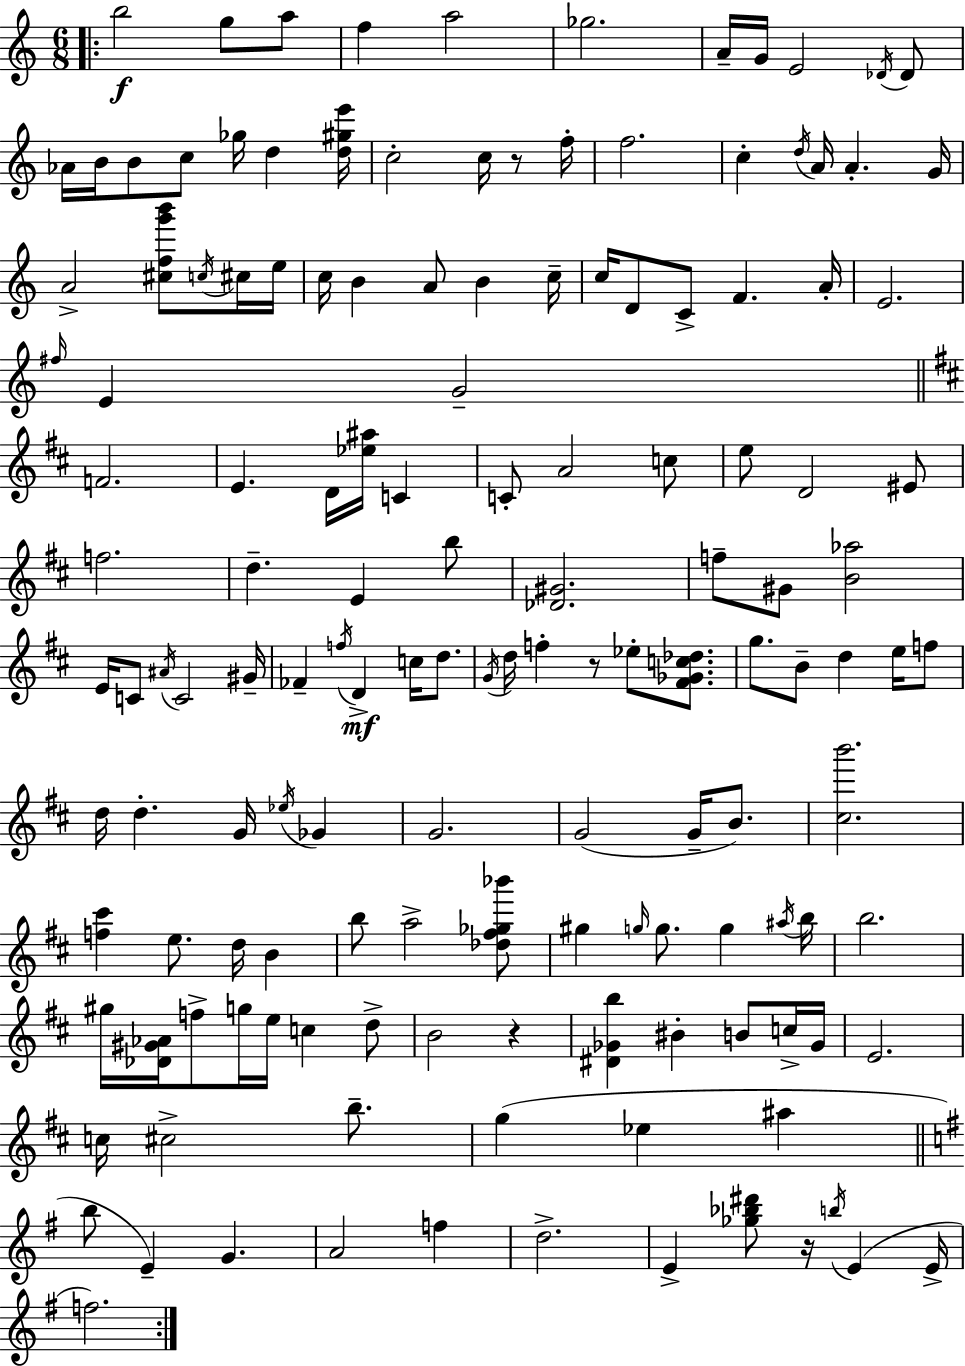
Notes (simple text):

B5/h G5/e A5/e F5/q A5/h Gb5/h. A4/s G4/s E4/h {Db4/s} Db4/e Ab4/s B4/s B4/e C5/e Gb5/s D5/q [D5,G#5,E6]/s C5/h C5/s R/e F5/s F5/h. C5/q {D5/s} A4/s A4/q. G4/s A4/h [C#5,F5,G6,B6]/e {C5/s} C#5/s E5/s C5/s B4/q A4/e B4/q C5/s C5/s D4/e C4/e F4/q. A4/s E4/h. {F#5/s} E4/q G4/h F4/h. E4/q. D4/s [Eb5,A#5]/s C4/q C4/e A4/h C5/e E5/e D4/h E#4/e F5/h. D5/q. E4/q B5/e [Db4,G#4]/h. F5/e G#4/e [B4,Ab5]/h E4/s C4/e {A#4/s} C4/h G#4/s Fb4/q {F5/s} D4/q C5/s D5/e. {G4/s} D5/s F5/q R/e Eb5/e [F#4,Gb4,C5,Db5]/e. G5/e. B4/e D5/q E5/s F5/e D5/s D5/q. G4/s {Eb5/s} Gb4/q G4/h. G4/h G4/s B4/e. [C#5,B6]/h. [F5,C#6]/q E5/e. D5/s B4/q B5/e A5/h [Db5,F#5,Gb5,Bb6]/e G#5/q {G5/s} G5/e. G5/q {A#5/s} B5/s B5/h. G#5/s [Db4,G#4,Ab4]/s F5/e G5/s E5/s C5/q D5/e B4/h R/q [D#4,Gb4,B5]/q B#4/q B4/e C5/s Gb4/s E4/h. C5/s C#5/h B5/e. G5/q Eb5/q A#5/q B5/e E4/q G4/q. A4/h F5/q D5/h. E4/q [Gb5,Bb5,D#6]/e R/s {B5/s} E4/q E4/s F5/h.